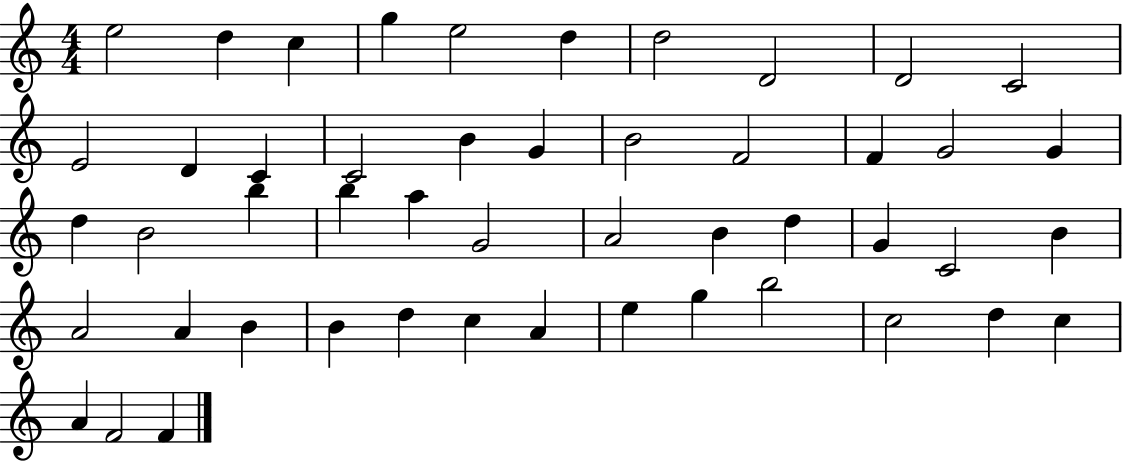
E5/h D5/q C5/q G5/q E5/h D5/q D5/h D4/h D4/h C4/h E4/h D4/q C4/q C4/h B4/q G4/q B4/h F4/h F4/q G4/h G4/q D5/q B4/h B5/q B5/q A5/q G4/h A4/h B4/q D5/q G4/q C4/h B4/q A4/h A4/q B4/q B4/q D5/q C5/q A4/q E5/q G5/q B5/h C5/h D5/q C5/q A4/q F4/h F4/q